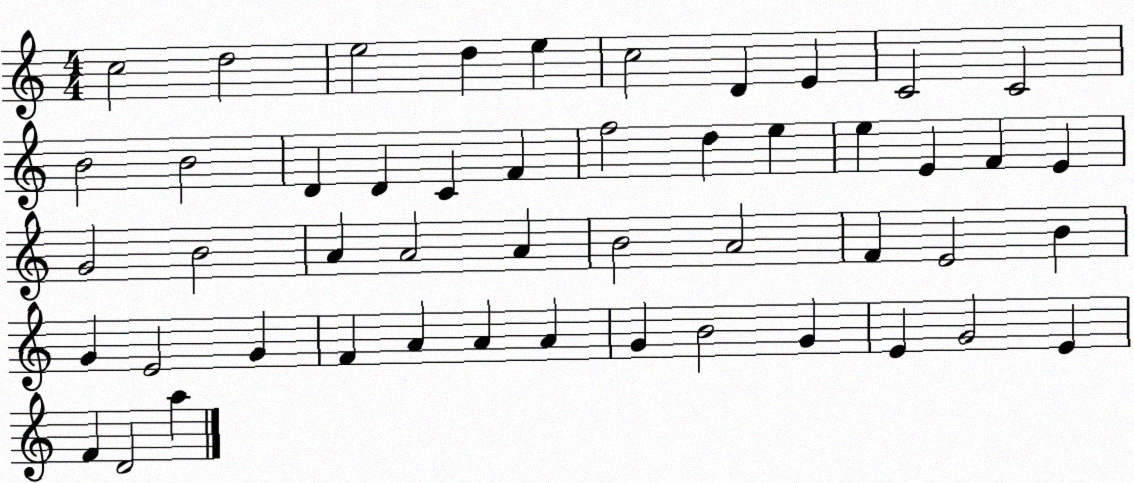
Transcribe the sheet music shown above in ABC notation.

X:1
T:
M:4/4
L:1/8
K:C
c4 d4 | e4 d2 e2 | c4 D2 E2 | C4 C4 |
B4 B4 | D2 D2 C2 F2 | f4 d2 e2 | e2 E2 F2 E2 |
G4 B4 | A2 A4 A2 | B4 A4 | F2 E4 B2 |
G2 E4 G2 | F2 A2 A2 A2 | G2 B4 G2 | E2 G4 E2 |
F2 D4 a2 |]